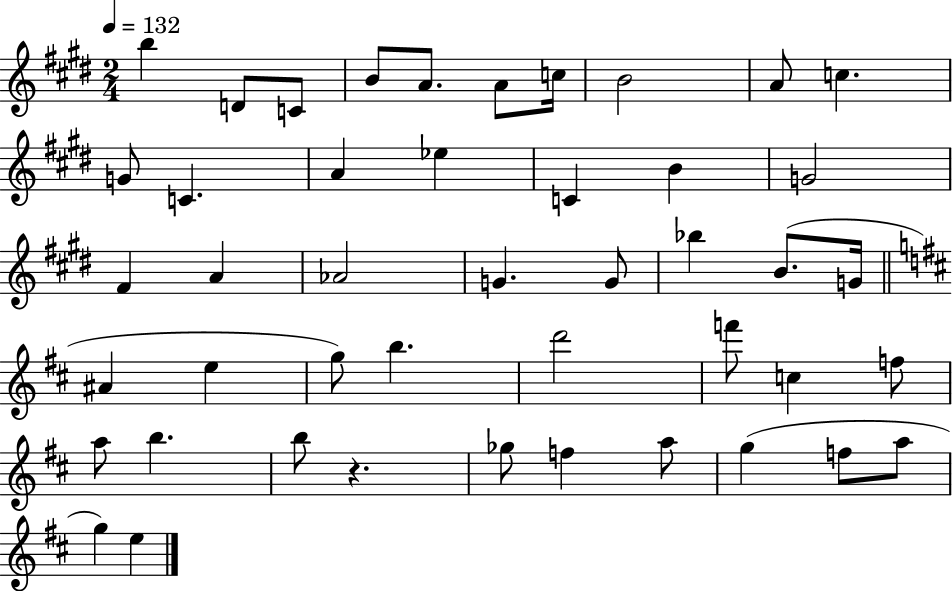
X:1
T:
M:2/4
L:1/8
Q:1/4=132
K:E
b2 =D =C | B A3/2 A =c/2 | B4 | A =c3 |
=G =C3 | A2 _e2 | =C2 B2 | =G4 |
F2 A2 | _A4 | =G3 =G | _b2 (=B3/2 =G/2 ||
K:Bm
^A2 e2 | g) b3 | d'4 | =f' =c2 =f |
a b3 | b z3 | _g =f2 a | (g2 =f a |
g2) e2 |]